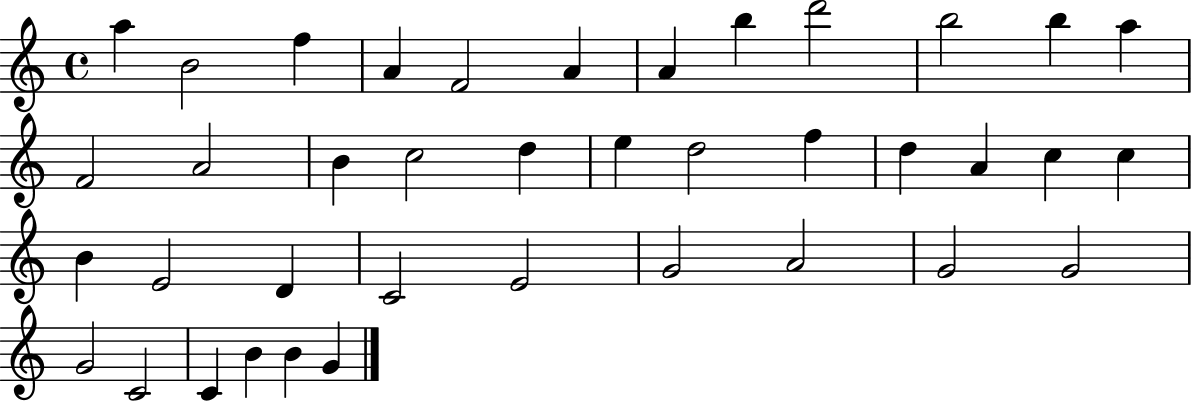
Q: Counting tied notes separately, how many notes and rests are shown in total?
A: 39